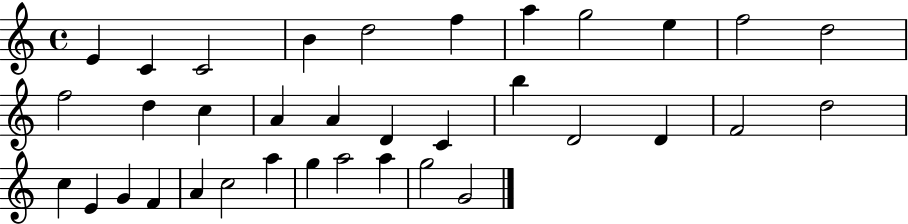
X:1
T:
M:C
L:1/8
K:C
E2 C2 C4 | B2 d4 f2 | a2 g4 e2 | f4 d4 |
f4 d2 c2 | A2 A2 D2 C2 | b2 D4 D2 | F4 d4 |
c2 E2 G2 F2 | A2 c4 a2 | g2 a4 a2 | g4 G4 |]